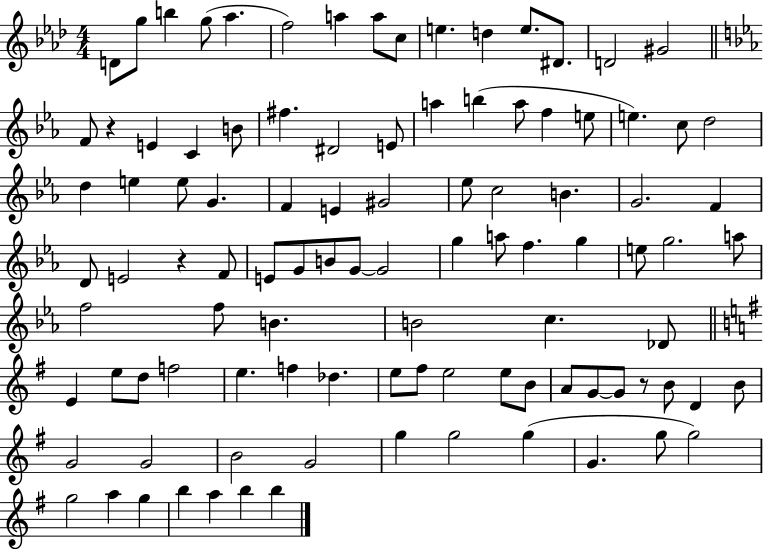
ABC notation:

X:1
T:
M:4/4
L:1/8
K:Ab
=D g =b2 (g a3 | f4) =a2 =a c | =e3 =d2 =e3/2 ^D3/2 | =D4 ^G4 ||
K:Eb
F z2 =E2 C2 =B | ^f3 ^D4 =E | =a2 (=b2 =a f2 =e | =e3) c d4 |
d2 =e2 =e G3 | F2 =E2 ^G4 | e c4 =B3 | G6 F2 |
D =E4 z2 F | =E G =B G- G4 | g2 =a f3 g2 | =e g6 =a |
f4 f =B3 | =B4 c3 _D ||
K:G
E2 e d =f4 | e3 =f2 _d3 | e f e4 e B | A G- G z B D2 B |
G4 G4 | B4 G4 | g2 g4 (g2 | G3 g g4) |
g4 a2 g2 | b2 a2 b2 b2 |]